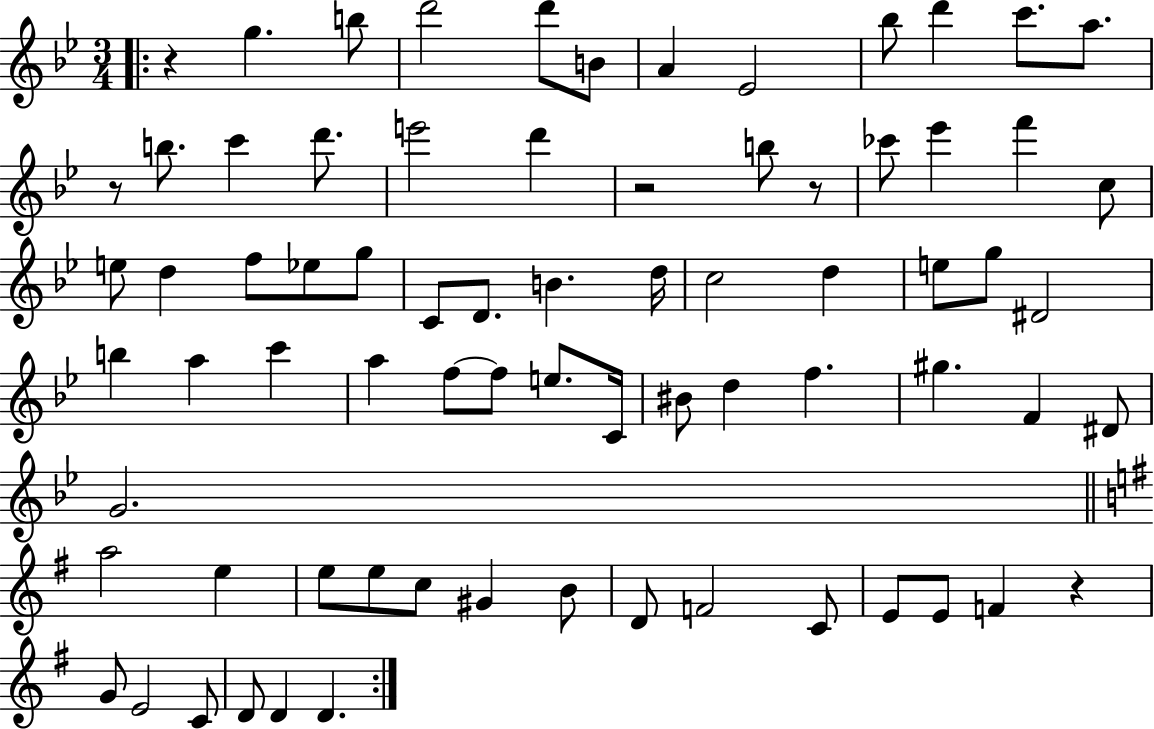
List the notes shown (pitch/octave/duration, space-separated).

R/q G5/q. B5/e D6/h D6/e B4/e A4/q Eb4/h Bb5/e D6/q C6/e. A5/e. R/e B5/e. C6/q D6/e. E6/h D6/q R/h B5/e R/e Cb6/e Eb6/q F6/q C5/e E5/e D5/q F5/e Eb5/e G5/e C4/e D4/e. B4/q. D5/s C5/h D5/q E5/e G5/e D#4/h B5/q A5/q C6/q A5/q F5/e F5/e E5/e. C4/s B#4/e D5/q F5/q. G#5/q. F4/q D#4/e G4/h. A5/h E5/q E5/e E5/e C5/e G#4/q B4/e D4/e F4/h C4/e E4/e E4/e F4/q R/q G4/e E4/h C4/e D4/e D4/q D4/q.